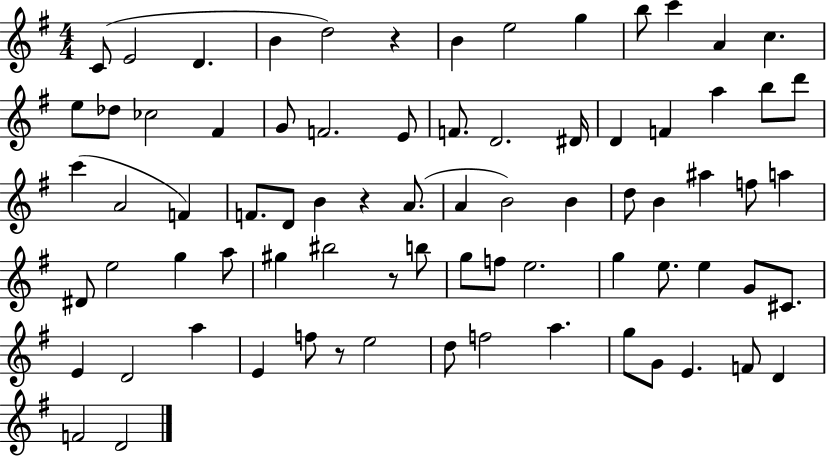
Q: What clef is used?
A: treble